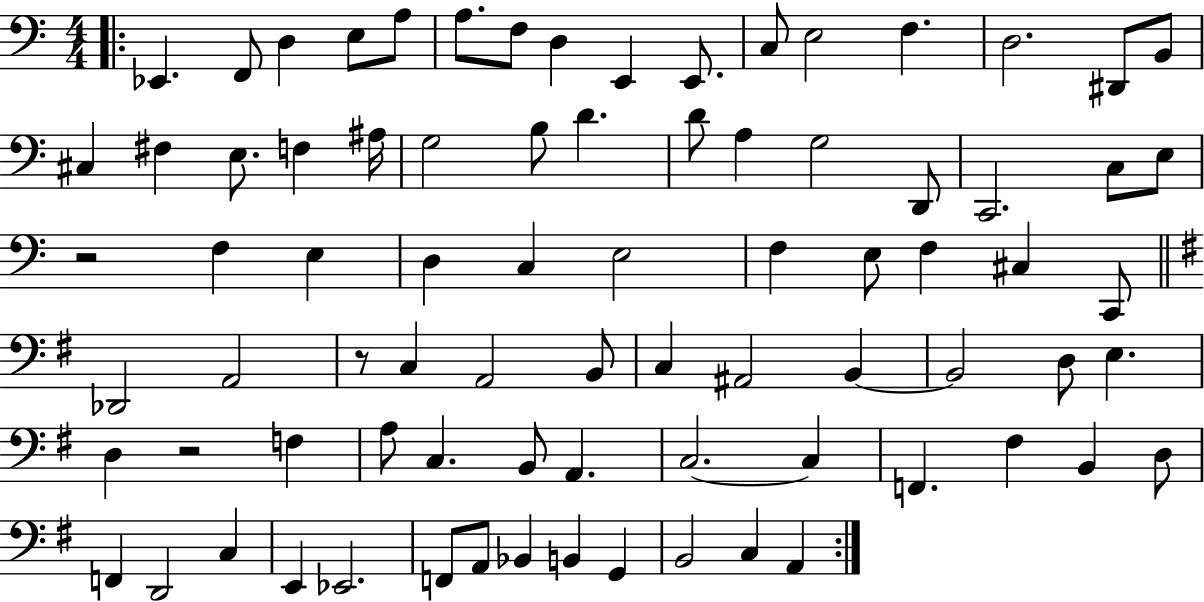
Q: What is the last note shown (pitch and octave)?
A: A2